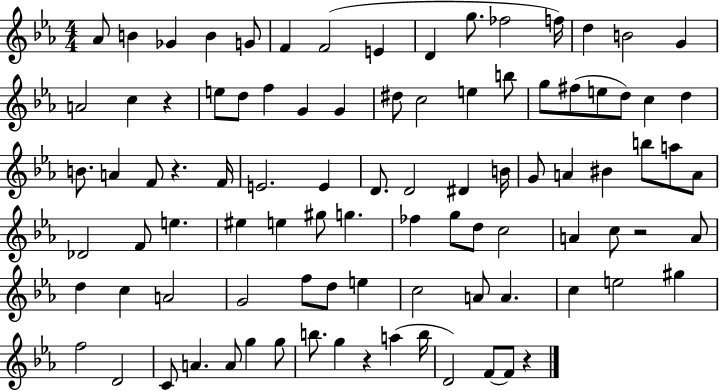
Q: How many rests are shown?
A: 5